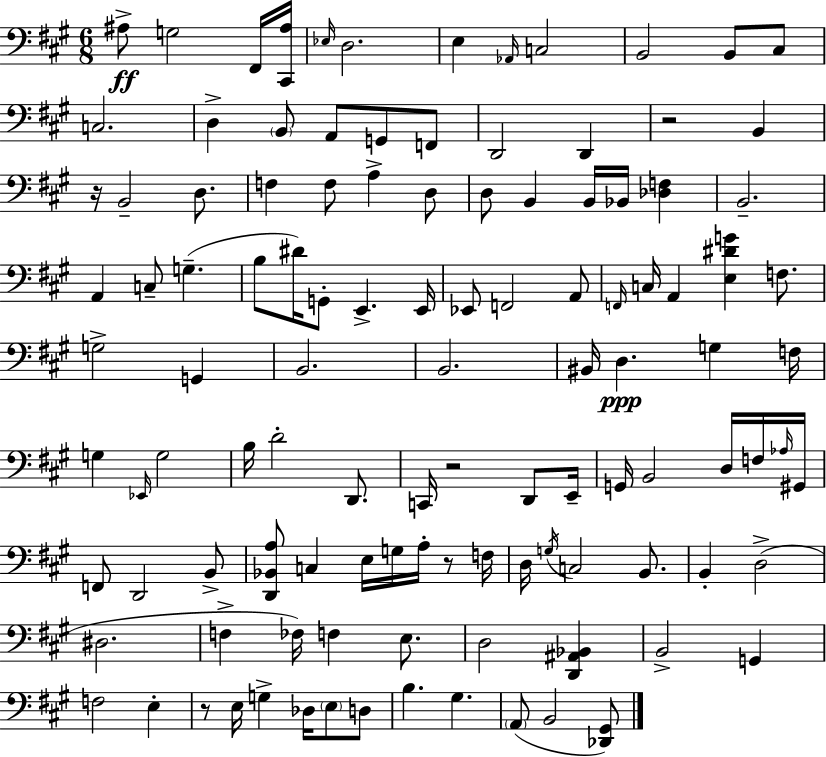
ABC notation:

X:1
T:
M:6/8
L:1/8
K:A clef=bass
!ff!!accent!^A, =G,4 F,,/2 [C,,^A,]/2 | {_E,/2} D,6 | E,2 {_A,,/2} =C,4 | B,,4 B,, C, |
=C,6 | !accent!D,2 B,, A,, =G,, =F,, | D,,4 D,,2 | z4 B,,2 |
z/2 !tenuto!B,,4 D,3/2 | =F,2 =F, !accent!A,2 D, | D, B,,2 B,,/2 _B,,/2 [_D,=F,]2 | !tenuto!B,,6 |
A,,2 !tenuto!=C, (!tenuto!=G,3 | B, ^D/2) .=G,, !accent!E,,3 E,,/2 | _E,, =F,,4 A,, | {=F,,/2} =C,/2 A,,2 [E,^D=G]2 =F,3/2 |
!accent!=G,4 =G,,2 | B,,6 | B,,6 | ^B,,/2 !ppp!D,3 =G,2 =F,/2 |
=G,2 {_E,,/2} =G,4 | B,/2 .D4 D,,3/2 | =C,,/2 z4 D,, !tenuto!E,,/2 | =G,,/2 B,,4 D,/2 =F,/2 {_A,/2} ^G,,/2 |
=F,, D,,4 !accent!B,, | [D,,_B,,A,] =C,2 E,/2 =G,/2 .A,/2 z =F,/2 | D,/2 {/=G,/2} =C,4 B,,3/2 | .B,,2 (!accent!D,4 |
^D,6 | !accent!=F,2 _F,/2) =F,2 E,3/2 | D,4 [D,,^A,,_B,,]2 | !accent!B,,4 =G,,2 |
=F,4 .E,2 | z E,/2 !accent!=G,2 _D,/2 E, =D, | B,3 G,3 | (A,, B,,4 [_D,,G,,]) |]